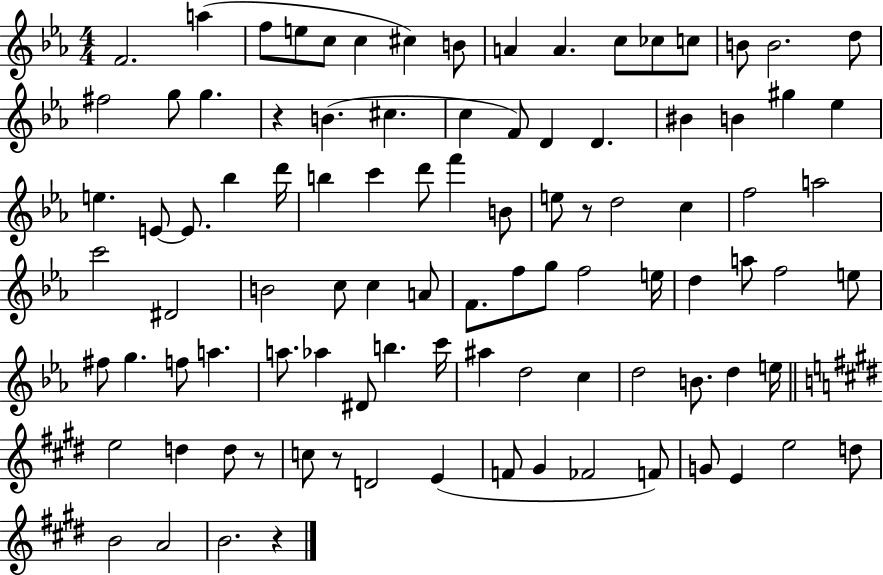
{
  \clef treble
  \numericTimeSignature
  \time 4/4
  \key ees \major
  f'2. a''4( | f''8 e''8 c''8 c''4 cis''4) b'8 | a'4 a'4. c''8 ces''8 c''8 | b'8 b'2. d''8 | \break fis''2 g''8 g''4. | r4 b'4.( cis''4. | c''4 f'8) d'4 d'4. | bis'4 b'4 gis''4 ees''4 | \break e''4. e'8~ e'8. bes''4 d'''16 | b''4 c'''4 d'''8 f'''4 b'8 | e''8 r8 d''2 c''4 | f''2 a''2 | \break c'''2 dis'2 | b'2 c''8 c''4 a'8 | f'8. f''8 g''8 f''2 e''16 | d''4 a''8 f''2 e''8 | \break fis''8 g''4. f''8 a''4. | a''8. aes''4 dis'8 b''4. c'''16 | ais''4 d''2 c''4 | d''2 b'8. d''4 e''16 | \break \bar "||" \break \key e \major e''2 d''4 d''8 r8 | c''8 r8 d'2 e'4( | f'8 gis'4 fes'2 f'8) | g'8 e'4 e''2 d''8 | \break b'2 a'2 | b'2. r4 | \bar "|."
}